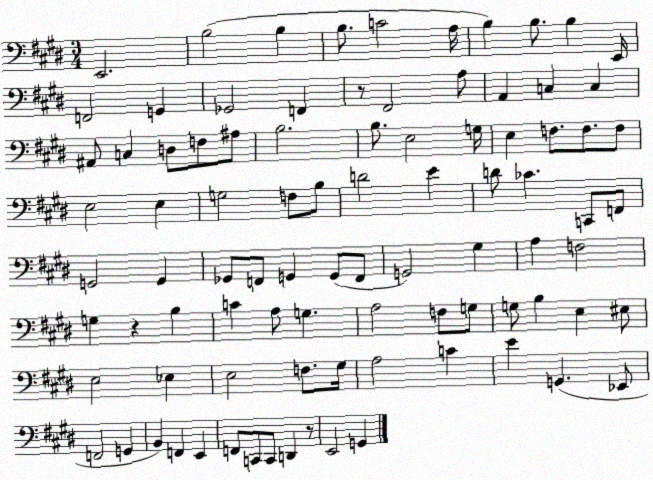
X:1
T:
M:3/4
L:1/8
K:E clef=bass
E,,6 | (B,4 B,2 | B,3/2 =C4 A,/2 | B,2) B,3/2 B,2 E,,/2 |
=F,,4 =G,,2 | _G,,4 =F,,2 | z F,,4 A, | A,,2 =C,2 =C,2 |
^A,, =C,2 =D, =F, ^A, | B,6 | B,3/2 E,4 =G,/2 | E,2 =F,3/2 =F,3/2 =F, |
E,4 E,2 | =G,4 =F, B, | =D4 E2 | =D _C3 =C,, =F,, |
=G,,4 =G,,2 | _G,, =F,, =G,,2 (=G,, =F,, | =G,,4) ^G,2 | A,2 =F,4 |
=G,2 z2 B,2 | =C2 A, =G,3 | A,4 =F, =G, | =G, B,2 E,2 ^E, |
E,4 _E,2 | E,4 =F,3/2 G,/2 | A,4 =C2 | E2 (=G,,3 _E,, |
=F,,4 =G,,2 | B,,2) =F,,2 E,,2 | =F,, =C,, =C,, =D,,2 z | E,,4 =G,,2 |]